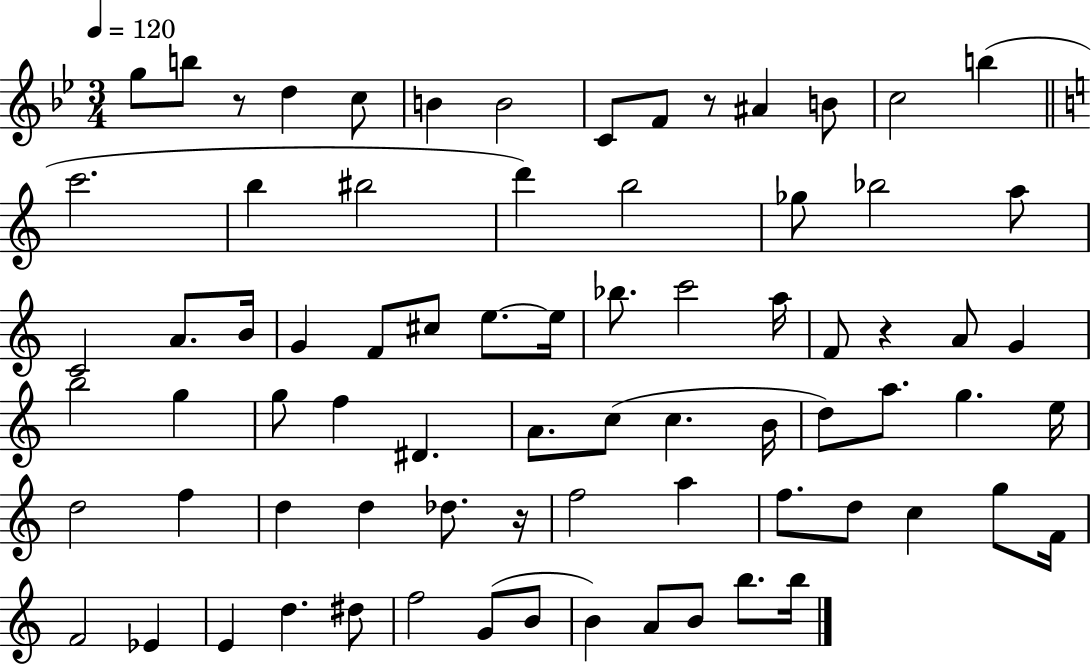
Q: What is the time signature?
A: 3/4